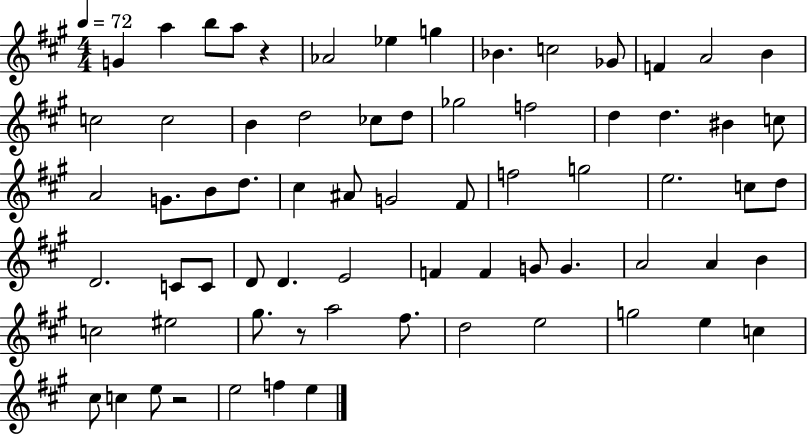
G4/q A5/q B5/e A5/e R/q Ab4/h Eb5/q G5/q Bb4/q. C5/h Gb4/e F4/q A4/h B4/q C5/h C5/h B4/q D5/h Cb5/e D5/e Gb5/h F5/h D5/q D5/q. B#4/q C5/e A4/h G4/e. B4/e D5/e. C#5/q A#4/e G4/h F#4/e F5/h G5/h E5/h. C5/e D5/e D4/h. C4/e C4/e D4/e D4/q. E4/h F4/q F4/q G4/e G4/q. A4/h A4/q B4/q C5/h E#5/h G#5/e. R/e A5/h F#5/e. D5/h E5/h G5/h E5/q C5/q C#5/e C5/q E5/e R/h E5/h F5/q E5/q